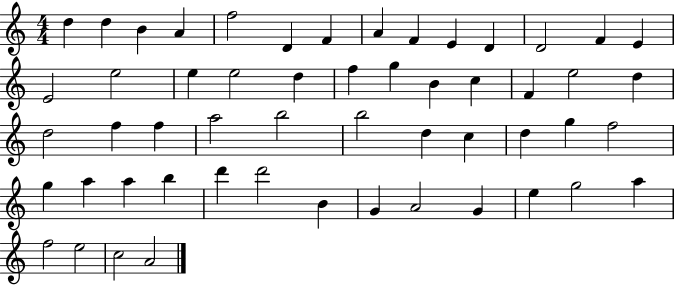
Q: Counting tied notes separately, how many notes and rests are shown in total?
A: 54